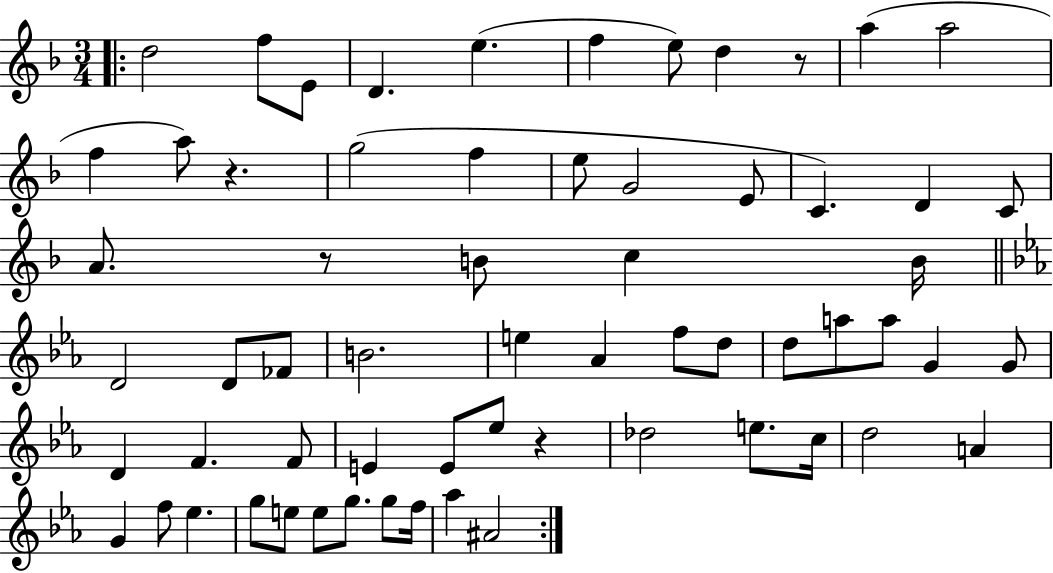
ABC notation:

X:1
T:
M:3/4
L:1/8
K:F
|: d4 f E | D3 (e3 | f2 e) d2 z | (a2 a4 |
f2 a) z3 | (g4 f2 | e G4 E | C3) D2 C |
A3/2 z =B c2 =B/2 ||
K:Eb
D4 D _F | =B6 | =e2 A2 f d | d =a =a G2 G |
D2 F3 F | =E2 =E _e z2 | _d4 =e3/2 c/2 | d4 =A2 |
G2 f e3 | g =e =e g3/2 g f/2 | a2 ^A4 :|